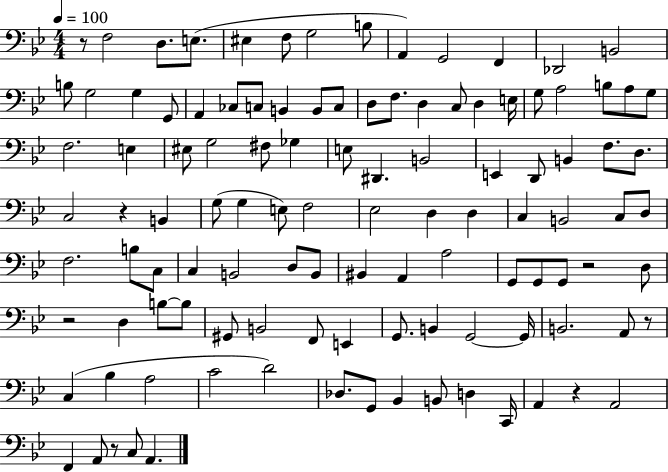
X:1
T:
M:4/4
L:1/8
Q:1/4=100
K:Bb clef=bass
z F,4 D,3/2 (=E,3/2 | ^E,2 F, G,4 =B, | A,,2) G,,4 F,,2 | _D,,4 =B,,4 |
=B, G,4 G,2 G,, | A,,2 _C, =C, =B,,2 =B,, =C, | D, F,3/2 D,2 C, D,2 =E,/2 | G, A,4 =B, A, G, |
F,6 =E,2 | ^E, G,4 ^F, _G,2 | =E, ^D,,3 =B,,4 | =E,,2 D,, =B,,2 F,3/2 D,3/2 |
C,4 z2 =B,,2 | (G, G,2 =E,) F,4 | E,4 D,2 D,2 | C,2 =B,,4 C, D, |
F,6 =B, C, | C,2 =B,,4 D, =B,, | ^B,,2 A,,2 A,4 | G,, G,, G,, z4 D, |
z4 D,2 =B,- =B, | ^G,, =B,,4 F,, =E,,2 | G,,3/2 =B,,2 G,,4- G,,/2 | =B,,6 A,, z |
(C,2 B,2 A,4 | C4 D4) | _D,3/2 G,, B,,2 =B,, =D,2 C,,/2 | A,,2 z2 A,,4 |
F,,2 A,, z C, A,,3 |]